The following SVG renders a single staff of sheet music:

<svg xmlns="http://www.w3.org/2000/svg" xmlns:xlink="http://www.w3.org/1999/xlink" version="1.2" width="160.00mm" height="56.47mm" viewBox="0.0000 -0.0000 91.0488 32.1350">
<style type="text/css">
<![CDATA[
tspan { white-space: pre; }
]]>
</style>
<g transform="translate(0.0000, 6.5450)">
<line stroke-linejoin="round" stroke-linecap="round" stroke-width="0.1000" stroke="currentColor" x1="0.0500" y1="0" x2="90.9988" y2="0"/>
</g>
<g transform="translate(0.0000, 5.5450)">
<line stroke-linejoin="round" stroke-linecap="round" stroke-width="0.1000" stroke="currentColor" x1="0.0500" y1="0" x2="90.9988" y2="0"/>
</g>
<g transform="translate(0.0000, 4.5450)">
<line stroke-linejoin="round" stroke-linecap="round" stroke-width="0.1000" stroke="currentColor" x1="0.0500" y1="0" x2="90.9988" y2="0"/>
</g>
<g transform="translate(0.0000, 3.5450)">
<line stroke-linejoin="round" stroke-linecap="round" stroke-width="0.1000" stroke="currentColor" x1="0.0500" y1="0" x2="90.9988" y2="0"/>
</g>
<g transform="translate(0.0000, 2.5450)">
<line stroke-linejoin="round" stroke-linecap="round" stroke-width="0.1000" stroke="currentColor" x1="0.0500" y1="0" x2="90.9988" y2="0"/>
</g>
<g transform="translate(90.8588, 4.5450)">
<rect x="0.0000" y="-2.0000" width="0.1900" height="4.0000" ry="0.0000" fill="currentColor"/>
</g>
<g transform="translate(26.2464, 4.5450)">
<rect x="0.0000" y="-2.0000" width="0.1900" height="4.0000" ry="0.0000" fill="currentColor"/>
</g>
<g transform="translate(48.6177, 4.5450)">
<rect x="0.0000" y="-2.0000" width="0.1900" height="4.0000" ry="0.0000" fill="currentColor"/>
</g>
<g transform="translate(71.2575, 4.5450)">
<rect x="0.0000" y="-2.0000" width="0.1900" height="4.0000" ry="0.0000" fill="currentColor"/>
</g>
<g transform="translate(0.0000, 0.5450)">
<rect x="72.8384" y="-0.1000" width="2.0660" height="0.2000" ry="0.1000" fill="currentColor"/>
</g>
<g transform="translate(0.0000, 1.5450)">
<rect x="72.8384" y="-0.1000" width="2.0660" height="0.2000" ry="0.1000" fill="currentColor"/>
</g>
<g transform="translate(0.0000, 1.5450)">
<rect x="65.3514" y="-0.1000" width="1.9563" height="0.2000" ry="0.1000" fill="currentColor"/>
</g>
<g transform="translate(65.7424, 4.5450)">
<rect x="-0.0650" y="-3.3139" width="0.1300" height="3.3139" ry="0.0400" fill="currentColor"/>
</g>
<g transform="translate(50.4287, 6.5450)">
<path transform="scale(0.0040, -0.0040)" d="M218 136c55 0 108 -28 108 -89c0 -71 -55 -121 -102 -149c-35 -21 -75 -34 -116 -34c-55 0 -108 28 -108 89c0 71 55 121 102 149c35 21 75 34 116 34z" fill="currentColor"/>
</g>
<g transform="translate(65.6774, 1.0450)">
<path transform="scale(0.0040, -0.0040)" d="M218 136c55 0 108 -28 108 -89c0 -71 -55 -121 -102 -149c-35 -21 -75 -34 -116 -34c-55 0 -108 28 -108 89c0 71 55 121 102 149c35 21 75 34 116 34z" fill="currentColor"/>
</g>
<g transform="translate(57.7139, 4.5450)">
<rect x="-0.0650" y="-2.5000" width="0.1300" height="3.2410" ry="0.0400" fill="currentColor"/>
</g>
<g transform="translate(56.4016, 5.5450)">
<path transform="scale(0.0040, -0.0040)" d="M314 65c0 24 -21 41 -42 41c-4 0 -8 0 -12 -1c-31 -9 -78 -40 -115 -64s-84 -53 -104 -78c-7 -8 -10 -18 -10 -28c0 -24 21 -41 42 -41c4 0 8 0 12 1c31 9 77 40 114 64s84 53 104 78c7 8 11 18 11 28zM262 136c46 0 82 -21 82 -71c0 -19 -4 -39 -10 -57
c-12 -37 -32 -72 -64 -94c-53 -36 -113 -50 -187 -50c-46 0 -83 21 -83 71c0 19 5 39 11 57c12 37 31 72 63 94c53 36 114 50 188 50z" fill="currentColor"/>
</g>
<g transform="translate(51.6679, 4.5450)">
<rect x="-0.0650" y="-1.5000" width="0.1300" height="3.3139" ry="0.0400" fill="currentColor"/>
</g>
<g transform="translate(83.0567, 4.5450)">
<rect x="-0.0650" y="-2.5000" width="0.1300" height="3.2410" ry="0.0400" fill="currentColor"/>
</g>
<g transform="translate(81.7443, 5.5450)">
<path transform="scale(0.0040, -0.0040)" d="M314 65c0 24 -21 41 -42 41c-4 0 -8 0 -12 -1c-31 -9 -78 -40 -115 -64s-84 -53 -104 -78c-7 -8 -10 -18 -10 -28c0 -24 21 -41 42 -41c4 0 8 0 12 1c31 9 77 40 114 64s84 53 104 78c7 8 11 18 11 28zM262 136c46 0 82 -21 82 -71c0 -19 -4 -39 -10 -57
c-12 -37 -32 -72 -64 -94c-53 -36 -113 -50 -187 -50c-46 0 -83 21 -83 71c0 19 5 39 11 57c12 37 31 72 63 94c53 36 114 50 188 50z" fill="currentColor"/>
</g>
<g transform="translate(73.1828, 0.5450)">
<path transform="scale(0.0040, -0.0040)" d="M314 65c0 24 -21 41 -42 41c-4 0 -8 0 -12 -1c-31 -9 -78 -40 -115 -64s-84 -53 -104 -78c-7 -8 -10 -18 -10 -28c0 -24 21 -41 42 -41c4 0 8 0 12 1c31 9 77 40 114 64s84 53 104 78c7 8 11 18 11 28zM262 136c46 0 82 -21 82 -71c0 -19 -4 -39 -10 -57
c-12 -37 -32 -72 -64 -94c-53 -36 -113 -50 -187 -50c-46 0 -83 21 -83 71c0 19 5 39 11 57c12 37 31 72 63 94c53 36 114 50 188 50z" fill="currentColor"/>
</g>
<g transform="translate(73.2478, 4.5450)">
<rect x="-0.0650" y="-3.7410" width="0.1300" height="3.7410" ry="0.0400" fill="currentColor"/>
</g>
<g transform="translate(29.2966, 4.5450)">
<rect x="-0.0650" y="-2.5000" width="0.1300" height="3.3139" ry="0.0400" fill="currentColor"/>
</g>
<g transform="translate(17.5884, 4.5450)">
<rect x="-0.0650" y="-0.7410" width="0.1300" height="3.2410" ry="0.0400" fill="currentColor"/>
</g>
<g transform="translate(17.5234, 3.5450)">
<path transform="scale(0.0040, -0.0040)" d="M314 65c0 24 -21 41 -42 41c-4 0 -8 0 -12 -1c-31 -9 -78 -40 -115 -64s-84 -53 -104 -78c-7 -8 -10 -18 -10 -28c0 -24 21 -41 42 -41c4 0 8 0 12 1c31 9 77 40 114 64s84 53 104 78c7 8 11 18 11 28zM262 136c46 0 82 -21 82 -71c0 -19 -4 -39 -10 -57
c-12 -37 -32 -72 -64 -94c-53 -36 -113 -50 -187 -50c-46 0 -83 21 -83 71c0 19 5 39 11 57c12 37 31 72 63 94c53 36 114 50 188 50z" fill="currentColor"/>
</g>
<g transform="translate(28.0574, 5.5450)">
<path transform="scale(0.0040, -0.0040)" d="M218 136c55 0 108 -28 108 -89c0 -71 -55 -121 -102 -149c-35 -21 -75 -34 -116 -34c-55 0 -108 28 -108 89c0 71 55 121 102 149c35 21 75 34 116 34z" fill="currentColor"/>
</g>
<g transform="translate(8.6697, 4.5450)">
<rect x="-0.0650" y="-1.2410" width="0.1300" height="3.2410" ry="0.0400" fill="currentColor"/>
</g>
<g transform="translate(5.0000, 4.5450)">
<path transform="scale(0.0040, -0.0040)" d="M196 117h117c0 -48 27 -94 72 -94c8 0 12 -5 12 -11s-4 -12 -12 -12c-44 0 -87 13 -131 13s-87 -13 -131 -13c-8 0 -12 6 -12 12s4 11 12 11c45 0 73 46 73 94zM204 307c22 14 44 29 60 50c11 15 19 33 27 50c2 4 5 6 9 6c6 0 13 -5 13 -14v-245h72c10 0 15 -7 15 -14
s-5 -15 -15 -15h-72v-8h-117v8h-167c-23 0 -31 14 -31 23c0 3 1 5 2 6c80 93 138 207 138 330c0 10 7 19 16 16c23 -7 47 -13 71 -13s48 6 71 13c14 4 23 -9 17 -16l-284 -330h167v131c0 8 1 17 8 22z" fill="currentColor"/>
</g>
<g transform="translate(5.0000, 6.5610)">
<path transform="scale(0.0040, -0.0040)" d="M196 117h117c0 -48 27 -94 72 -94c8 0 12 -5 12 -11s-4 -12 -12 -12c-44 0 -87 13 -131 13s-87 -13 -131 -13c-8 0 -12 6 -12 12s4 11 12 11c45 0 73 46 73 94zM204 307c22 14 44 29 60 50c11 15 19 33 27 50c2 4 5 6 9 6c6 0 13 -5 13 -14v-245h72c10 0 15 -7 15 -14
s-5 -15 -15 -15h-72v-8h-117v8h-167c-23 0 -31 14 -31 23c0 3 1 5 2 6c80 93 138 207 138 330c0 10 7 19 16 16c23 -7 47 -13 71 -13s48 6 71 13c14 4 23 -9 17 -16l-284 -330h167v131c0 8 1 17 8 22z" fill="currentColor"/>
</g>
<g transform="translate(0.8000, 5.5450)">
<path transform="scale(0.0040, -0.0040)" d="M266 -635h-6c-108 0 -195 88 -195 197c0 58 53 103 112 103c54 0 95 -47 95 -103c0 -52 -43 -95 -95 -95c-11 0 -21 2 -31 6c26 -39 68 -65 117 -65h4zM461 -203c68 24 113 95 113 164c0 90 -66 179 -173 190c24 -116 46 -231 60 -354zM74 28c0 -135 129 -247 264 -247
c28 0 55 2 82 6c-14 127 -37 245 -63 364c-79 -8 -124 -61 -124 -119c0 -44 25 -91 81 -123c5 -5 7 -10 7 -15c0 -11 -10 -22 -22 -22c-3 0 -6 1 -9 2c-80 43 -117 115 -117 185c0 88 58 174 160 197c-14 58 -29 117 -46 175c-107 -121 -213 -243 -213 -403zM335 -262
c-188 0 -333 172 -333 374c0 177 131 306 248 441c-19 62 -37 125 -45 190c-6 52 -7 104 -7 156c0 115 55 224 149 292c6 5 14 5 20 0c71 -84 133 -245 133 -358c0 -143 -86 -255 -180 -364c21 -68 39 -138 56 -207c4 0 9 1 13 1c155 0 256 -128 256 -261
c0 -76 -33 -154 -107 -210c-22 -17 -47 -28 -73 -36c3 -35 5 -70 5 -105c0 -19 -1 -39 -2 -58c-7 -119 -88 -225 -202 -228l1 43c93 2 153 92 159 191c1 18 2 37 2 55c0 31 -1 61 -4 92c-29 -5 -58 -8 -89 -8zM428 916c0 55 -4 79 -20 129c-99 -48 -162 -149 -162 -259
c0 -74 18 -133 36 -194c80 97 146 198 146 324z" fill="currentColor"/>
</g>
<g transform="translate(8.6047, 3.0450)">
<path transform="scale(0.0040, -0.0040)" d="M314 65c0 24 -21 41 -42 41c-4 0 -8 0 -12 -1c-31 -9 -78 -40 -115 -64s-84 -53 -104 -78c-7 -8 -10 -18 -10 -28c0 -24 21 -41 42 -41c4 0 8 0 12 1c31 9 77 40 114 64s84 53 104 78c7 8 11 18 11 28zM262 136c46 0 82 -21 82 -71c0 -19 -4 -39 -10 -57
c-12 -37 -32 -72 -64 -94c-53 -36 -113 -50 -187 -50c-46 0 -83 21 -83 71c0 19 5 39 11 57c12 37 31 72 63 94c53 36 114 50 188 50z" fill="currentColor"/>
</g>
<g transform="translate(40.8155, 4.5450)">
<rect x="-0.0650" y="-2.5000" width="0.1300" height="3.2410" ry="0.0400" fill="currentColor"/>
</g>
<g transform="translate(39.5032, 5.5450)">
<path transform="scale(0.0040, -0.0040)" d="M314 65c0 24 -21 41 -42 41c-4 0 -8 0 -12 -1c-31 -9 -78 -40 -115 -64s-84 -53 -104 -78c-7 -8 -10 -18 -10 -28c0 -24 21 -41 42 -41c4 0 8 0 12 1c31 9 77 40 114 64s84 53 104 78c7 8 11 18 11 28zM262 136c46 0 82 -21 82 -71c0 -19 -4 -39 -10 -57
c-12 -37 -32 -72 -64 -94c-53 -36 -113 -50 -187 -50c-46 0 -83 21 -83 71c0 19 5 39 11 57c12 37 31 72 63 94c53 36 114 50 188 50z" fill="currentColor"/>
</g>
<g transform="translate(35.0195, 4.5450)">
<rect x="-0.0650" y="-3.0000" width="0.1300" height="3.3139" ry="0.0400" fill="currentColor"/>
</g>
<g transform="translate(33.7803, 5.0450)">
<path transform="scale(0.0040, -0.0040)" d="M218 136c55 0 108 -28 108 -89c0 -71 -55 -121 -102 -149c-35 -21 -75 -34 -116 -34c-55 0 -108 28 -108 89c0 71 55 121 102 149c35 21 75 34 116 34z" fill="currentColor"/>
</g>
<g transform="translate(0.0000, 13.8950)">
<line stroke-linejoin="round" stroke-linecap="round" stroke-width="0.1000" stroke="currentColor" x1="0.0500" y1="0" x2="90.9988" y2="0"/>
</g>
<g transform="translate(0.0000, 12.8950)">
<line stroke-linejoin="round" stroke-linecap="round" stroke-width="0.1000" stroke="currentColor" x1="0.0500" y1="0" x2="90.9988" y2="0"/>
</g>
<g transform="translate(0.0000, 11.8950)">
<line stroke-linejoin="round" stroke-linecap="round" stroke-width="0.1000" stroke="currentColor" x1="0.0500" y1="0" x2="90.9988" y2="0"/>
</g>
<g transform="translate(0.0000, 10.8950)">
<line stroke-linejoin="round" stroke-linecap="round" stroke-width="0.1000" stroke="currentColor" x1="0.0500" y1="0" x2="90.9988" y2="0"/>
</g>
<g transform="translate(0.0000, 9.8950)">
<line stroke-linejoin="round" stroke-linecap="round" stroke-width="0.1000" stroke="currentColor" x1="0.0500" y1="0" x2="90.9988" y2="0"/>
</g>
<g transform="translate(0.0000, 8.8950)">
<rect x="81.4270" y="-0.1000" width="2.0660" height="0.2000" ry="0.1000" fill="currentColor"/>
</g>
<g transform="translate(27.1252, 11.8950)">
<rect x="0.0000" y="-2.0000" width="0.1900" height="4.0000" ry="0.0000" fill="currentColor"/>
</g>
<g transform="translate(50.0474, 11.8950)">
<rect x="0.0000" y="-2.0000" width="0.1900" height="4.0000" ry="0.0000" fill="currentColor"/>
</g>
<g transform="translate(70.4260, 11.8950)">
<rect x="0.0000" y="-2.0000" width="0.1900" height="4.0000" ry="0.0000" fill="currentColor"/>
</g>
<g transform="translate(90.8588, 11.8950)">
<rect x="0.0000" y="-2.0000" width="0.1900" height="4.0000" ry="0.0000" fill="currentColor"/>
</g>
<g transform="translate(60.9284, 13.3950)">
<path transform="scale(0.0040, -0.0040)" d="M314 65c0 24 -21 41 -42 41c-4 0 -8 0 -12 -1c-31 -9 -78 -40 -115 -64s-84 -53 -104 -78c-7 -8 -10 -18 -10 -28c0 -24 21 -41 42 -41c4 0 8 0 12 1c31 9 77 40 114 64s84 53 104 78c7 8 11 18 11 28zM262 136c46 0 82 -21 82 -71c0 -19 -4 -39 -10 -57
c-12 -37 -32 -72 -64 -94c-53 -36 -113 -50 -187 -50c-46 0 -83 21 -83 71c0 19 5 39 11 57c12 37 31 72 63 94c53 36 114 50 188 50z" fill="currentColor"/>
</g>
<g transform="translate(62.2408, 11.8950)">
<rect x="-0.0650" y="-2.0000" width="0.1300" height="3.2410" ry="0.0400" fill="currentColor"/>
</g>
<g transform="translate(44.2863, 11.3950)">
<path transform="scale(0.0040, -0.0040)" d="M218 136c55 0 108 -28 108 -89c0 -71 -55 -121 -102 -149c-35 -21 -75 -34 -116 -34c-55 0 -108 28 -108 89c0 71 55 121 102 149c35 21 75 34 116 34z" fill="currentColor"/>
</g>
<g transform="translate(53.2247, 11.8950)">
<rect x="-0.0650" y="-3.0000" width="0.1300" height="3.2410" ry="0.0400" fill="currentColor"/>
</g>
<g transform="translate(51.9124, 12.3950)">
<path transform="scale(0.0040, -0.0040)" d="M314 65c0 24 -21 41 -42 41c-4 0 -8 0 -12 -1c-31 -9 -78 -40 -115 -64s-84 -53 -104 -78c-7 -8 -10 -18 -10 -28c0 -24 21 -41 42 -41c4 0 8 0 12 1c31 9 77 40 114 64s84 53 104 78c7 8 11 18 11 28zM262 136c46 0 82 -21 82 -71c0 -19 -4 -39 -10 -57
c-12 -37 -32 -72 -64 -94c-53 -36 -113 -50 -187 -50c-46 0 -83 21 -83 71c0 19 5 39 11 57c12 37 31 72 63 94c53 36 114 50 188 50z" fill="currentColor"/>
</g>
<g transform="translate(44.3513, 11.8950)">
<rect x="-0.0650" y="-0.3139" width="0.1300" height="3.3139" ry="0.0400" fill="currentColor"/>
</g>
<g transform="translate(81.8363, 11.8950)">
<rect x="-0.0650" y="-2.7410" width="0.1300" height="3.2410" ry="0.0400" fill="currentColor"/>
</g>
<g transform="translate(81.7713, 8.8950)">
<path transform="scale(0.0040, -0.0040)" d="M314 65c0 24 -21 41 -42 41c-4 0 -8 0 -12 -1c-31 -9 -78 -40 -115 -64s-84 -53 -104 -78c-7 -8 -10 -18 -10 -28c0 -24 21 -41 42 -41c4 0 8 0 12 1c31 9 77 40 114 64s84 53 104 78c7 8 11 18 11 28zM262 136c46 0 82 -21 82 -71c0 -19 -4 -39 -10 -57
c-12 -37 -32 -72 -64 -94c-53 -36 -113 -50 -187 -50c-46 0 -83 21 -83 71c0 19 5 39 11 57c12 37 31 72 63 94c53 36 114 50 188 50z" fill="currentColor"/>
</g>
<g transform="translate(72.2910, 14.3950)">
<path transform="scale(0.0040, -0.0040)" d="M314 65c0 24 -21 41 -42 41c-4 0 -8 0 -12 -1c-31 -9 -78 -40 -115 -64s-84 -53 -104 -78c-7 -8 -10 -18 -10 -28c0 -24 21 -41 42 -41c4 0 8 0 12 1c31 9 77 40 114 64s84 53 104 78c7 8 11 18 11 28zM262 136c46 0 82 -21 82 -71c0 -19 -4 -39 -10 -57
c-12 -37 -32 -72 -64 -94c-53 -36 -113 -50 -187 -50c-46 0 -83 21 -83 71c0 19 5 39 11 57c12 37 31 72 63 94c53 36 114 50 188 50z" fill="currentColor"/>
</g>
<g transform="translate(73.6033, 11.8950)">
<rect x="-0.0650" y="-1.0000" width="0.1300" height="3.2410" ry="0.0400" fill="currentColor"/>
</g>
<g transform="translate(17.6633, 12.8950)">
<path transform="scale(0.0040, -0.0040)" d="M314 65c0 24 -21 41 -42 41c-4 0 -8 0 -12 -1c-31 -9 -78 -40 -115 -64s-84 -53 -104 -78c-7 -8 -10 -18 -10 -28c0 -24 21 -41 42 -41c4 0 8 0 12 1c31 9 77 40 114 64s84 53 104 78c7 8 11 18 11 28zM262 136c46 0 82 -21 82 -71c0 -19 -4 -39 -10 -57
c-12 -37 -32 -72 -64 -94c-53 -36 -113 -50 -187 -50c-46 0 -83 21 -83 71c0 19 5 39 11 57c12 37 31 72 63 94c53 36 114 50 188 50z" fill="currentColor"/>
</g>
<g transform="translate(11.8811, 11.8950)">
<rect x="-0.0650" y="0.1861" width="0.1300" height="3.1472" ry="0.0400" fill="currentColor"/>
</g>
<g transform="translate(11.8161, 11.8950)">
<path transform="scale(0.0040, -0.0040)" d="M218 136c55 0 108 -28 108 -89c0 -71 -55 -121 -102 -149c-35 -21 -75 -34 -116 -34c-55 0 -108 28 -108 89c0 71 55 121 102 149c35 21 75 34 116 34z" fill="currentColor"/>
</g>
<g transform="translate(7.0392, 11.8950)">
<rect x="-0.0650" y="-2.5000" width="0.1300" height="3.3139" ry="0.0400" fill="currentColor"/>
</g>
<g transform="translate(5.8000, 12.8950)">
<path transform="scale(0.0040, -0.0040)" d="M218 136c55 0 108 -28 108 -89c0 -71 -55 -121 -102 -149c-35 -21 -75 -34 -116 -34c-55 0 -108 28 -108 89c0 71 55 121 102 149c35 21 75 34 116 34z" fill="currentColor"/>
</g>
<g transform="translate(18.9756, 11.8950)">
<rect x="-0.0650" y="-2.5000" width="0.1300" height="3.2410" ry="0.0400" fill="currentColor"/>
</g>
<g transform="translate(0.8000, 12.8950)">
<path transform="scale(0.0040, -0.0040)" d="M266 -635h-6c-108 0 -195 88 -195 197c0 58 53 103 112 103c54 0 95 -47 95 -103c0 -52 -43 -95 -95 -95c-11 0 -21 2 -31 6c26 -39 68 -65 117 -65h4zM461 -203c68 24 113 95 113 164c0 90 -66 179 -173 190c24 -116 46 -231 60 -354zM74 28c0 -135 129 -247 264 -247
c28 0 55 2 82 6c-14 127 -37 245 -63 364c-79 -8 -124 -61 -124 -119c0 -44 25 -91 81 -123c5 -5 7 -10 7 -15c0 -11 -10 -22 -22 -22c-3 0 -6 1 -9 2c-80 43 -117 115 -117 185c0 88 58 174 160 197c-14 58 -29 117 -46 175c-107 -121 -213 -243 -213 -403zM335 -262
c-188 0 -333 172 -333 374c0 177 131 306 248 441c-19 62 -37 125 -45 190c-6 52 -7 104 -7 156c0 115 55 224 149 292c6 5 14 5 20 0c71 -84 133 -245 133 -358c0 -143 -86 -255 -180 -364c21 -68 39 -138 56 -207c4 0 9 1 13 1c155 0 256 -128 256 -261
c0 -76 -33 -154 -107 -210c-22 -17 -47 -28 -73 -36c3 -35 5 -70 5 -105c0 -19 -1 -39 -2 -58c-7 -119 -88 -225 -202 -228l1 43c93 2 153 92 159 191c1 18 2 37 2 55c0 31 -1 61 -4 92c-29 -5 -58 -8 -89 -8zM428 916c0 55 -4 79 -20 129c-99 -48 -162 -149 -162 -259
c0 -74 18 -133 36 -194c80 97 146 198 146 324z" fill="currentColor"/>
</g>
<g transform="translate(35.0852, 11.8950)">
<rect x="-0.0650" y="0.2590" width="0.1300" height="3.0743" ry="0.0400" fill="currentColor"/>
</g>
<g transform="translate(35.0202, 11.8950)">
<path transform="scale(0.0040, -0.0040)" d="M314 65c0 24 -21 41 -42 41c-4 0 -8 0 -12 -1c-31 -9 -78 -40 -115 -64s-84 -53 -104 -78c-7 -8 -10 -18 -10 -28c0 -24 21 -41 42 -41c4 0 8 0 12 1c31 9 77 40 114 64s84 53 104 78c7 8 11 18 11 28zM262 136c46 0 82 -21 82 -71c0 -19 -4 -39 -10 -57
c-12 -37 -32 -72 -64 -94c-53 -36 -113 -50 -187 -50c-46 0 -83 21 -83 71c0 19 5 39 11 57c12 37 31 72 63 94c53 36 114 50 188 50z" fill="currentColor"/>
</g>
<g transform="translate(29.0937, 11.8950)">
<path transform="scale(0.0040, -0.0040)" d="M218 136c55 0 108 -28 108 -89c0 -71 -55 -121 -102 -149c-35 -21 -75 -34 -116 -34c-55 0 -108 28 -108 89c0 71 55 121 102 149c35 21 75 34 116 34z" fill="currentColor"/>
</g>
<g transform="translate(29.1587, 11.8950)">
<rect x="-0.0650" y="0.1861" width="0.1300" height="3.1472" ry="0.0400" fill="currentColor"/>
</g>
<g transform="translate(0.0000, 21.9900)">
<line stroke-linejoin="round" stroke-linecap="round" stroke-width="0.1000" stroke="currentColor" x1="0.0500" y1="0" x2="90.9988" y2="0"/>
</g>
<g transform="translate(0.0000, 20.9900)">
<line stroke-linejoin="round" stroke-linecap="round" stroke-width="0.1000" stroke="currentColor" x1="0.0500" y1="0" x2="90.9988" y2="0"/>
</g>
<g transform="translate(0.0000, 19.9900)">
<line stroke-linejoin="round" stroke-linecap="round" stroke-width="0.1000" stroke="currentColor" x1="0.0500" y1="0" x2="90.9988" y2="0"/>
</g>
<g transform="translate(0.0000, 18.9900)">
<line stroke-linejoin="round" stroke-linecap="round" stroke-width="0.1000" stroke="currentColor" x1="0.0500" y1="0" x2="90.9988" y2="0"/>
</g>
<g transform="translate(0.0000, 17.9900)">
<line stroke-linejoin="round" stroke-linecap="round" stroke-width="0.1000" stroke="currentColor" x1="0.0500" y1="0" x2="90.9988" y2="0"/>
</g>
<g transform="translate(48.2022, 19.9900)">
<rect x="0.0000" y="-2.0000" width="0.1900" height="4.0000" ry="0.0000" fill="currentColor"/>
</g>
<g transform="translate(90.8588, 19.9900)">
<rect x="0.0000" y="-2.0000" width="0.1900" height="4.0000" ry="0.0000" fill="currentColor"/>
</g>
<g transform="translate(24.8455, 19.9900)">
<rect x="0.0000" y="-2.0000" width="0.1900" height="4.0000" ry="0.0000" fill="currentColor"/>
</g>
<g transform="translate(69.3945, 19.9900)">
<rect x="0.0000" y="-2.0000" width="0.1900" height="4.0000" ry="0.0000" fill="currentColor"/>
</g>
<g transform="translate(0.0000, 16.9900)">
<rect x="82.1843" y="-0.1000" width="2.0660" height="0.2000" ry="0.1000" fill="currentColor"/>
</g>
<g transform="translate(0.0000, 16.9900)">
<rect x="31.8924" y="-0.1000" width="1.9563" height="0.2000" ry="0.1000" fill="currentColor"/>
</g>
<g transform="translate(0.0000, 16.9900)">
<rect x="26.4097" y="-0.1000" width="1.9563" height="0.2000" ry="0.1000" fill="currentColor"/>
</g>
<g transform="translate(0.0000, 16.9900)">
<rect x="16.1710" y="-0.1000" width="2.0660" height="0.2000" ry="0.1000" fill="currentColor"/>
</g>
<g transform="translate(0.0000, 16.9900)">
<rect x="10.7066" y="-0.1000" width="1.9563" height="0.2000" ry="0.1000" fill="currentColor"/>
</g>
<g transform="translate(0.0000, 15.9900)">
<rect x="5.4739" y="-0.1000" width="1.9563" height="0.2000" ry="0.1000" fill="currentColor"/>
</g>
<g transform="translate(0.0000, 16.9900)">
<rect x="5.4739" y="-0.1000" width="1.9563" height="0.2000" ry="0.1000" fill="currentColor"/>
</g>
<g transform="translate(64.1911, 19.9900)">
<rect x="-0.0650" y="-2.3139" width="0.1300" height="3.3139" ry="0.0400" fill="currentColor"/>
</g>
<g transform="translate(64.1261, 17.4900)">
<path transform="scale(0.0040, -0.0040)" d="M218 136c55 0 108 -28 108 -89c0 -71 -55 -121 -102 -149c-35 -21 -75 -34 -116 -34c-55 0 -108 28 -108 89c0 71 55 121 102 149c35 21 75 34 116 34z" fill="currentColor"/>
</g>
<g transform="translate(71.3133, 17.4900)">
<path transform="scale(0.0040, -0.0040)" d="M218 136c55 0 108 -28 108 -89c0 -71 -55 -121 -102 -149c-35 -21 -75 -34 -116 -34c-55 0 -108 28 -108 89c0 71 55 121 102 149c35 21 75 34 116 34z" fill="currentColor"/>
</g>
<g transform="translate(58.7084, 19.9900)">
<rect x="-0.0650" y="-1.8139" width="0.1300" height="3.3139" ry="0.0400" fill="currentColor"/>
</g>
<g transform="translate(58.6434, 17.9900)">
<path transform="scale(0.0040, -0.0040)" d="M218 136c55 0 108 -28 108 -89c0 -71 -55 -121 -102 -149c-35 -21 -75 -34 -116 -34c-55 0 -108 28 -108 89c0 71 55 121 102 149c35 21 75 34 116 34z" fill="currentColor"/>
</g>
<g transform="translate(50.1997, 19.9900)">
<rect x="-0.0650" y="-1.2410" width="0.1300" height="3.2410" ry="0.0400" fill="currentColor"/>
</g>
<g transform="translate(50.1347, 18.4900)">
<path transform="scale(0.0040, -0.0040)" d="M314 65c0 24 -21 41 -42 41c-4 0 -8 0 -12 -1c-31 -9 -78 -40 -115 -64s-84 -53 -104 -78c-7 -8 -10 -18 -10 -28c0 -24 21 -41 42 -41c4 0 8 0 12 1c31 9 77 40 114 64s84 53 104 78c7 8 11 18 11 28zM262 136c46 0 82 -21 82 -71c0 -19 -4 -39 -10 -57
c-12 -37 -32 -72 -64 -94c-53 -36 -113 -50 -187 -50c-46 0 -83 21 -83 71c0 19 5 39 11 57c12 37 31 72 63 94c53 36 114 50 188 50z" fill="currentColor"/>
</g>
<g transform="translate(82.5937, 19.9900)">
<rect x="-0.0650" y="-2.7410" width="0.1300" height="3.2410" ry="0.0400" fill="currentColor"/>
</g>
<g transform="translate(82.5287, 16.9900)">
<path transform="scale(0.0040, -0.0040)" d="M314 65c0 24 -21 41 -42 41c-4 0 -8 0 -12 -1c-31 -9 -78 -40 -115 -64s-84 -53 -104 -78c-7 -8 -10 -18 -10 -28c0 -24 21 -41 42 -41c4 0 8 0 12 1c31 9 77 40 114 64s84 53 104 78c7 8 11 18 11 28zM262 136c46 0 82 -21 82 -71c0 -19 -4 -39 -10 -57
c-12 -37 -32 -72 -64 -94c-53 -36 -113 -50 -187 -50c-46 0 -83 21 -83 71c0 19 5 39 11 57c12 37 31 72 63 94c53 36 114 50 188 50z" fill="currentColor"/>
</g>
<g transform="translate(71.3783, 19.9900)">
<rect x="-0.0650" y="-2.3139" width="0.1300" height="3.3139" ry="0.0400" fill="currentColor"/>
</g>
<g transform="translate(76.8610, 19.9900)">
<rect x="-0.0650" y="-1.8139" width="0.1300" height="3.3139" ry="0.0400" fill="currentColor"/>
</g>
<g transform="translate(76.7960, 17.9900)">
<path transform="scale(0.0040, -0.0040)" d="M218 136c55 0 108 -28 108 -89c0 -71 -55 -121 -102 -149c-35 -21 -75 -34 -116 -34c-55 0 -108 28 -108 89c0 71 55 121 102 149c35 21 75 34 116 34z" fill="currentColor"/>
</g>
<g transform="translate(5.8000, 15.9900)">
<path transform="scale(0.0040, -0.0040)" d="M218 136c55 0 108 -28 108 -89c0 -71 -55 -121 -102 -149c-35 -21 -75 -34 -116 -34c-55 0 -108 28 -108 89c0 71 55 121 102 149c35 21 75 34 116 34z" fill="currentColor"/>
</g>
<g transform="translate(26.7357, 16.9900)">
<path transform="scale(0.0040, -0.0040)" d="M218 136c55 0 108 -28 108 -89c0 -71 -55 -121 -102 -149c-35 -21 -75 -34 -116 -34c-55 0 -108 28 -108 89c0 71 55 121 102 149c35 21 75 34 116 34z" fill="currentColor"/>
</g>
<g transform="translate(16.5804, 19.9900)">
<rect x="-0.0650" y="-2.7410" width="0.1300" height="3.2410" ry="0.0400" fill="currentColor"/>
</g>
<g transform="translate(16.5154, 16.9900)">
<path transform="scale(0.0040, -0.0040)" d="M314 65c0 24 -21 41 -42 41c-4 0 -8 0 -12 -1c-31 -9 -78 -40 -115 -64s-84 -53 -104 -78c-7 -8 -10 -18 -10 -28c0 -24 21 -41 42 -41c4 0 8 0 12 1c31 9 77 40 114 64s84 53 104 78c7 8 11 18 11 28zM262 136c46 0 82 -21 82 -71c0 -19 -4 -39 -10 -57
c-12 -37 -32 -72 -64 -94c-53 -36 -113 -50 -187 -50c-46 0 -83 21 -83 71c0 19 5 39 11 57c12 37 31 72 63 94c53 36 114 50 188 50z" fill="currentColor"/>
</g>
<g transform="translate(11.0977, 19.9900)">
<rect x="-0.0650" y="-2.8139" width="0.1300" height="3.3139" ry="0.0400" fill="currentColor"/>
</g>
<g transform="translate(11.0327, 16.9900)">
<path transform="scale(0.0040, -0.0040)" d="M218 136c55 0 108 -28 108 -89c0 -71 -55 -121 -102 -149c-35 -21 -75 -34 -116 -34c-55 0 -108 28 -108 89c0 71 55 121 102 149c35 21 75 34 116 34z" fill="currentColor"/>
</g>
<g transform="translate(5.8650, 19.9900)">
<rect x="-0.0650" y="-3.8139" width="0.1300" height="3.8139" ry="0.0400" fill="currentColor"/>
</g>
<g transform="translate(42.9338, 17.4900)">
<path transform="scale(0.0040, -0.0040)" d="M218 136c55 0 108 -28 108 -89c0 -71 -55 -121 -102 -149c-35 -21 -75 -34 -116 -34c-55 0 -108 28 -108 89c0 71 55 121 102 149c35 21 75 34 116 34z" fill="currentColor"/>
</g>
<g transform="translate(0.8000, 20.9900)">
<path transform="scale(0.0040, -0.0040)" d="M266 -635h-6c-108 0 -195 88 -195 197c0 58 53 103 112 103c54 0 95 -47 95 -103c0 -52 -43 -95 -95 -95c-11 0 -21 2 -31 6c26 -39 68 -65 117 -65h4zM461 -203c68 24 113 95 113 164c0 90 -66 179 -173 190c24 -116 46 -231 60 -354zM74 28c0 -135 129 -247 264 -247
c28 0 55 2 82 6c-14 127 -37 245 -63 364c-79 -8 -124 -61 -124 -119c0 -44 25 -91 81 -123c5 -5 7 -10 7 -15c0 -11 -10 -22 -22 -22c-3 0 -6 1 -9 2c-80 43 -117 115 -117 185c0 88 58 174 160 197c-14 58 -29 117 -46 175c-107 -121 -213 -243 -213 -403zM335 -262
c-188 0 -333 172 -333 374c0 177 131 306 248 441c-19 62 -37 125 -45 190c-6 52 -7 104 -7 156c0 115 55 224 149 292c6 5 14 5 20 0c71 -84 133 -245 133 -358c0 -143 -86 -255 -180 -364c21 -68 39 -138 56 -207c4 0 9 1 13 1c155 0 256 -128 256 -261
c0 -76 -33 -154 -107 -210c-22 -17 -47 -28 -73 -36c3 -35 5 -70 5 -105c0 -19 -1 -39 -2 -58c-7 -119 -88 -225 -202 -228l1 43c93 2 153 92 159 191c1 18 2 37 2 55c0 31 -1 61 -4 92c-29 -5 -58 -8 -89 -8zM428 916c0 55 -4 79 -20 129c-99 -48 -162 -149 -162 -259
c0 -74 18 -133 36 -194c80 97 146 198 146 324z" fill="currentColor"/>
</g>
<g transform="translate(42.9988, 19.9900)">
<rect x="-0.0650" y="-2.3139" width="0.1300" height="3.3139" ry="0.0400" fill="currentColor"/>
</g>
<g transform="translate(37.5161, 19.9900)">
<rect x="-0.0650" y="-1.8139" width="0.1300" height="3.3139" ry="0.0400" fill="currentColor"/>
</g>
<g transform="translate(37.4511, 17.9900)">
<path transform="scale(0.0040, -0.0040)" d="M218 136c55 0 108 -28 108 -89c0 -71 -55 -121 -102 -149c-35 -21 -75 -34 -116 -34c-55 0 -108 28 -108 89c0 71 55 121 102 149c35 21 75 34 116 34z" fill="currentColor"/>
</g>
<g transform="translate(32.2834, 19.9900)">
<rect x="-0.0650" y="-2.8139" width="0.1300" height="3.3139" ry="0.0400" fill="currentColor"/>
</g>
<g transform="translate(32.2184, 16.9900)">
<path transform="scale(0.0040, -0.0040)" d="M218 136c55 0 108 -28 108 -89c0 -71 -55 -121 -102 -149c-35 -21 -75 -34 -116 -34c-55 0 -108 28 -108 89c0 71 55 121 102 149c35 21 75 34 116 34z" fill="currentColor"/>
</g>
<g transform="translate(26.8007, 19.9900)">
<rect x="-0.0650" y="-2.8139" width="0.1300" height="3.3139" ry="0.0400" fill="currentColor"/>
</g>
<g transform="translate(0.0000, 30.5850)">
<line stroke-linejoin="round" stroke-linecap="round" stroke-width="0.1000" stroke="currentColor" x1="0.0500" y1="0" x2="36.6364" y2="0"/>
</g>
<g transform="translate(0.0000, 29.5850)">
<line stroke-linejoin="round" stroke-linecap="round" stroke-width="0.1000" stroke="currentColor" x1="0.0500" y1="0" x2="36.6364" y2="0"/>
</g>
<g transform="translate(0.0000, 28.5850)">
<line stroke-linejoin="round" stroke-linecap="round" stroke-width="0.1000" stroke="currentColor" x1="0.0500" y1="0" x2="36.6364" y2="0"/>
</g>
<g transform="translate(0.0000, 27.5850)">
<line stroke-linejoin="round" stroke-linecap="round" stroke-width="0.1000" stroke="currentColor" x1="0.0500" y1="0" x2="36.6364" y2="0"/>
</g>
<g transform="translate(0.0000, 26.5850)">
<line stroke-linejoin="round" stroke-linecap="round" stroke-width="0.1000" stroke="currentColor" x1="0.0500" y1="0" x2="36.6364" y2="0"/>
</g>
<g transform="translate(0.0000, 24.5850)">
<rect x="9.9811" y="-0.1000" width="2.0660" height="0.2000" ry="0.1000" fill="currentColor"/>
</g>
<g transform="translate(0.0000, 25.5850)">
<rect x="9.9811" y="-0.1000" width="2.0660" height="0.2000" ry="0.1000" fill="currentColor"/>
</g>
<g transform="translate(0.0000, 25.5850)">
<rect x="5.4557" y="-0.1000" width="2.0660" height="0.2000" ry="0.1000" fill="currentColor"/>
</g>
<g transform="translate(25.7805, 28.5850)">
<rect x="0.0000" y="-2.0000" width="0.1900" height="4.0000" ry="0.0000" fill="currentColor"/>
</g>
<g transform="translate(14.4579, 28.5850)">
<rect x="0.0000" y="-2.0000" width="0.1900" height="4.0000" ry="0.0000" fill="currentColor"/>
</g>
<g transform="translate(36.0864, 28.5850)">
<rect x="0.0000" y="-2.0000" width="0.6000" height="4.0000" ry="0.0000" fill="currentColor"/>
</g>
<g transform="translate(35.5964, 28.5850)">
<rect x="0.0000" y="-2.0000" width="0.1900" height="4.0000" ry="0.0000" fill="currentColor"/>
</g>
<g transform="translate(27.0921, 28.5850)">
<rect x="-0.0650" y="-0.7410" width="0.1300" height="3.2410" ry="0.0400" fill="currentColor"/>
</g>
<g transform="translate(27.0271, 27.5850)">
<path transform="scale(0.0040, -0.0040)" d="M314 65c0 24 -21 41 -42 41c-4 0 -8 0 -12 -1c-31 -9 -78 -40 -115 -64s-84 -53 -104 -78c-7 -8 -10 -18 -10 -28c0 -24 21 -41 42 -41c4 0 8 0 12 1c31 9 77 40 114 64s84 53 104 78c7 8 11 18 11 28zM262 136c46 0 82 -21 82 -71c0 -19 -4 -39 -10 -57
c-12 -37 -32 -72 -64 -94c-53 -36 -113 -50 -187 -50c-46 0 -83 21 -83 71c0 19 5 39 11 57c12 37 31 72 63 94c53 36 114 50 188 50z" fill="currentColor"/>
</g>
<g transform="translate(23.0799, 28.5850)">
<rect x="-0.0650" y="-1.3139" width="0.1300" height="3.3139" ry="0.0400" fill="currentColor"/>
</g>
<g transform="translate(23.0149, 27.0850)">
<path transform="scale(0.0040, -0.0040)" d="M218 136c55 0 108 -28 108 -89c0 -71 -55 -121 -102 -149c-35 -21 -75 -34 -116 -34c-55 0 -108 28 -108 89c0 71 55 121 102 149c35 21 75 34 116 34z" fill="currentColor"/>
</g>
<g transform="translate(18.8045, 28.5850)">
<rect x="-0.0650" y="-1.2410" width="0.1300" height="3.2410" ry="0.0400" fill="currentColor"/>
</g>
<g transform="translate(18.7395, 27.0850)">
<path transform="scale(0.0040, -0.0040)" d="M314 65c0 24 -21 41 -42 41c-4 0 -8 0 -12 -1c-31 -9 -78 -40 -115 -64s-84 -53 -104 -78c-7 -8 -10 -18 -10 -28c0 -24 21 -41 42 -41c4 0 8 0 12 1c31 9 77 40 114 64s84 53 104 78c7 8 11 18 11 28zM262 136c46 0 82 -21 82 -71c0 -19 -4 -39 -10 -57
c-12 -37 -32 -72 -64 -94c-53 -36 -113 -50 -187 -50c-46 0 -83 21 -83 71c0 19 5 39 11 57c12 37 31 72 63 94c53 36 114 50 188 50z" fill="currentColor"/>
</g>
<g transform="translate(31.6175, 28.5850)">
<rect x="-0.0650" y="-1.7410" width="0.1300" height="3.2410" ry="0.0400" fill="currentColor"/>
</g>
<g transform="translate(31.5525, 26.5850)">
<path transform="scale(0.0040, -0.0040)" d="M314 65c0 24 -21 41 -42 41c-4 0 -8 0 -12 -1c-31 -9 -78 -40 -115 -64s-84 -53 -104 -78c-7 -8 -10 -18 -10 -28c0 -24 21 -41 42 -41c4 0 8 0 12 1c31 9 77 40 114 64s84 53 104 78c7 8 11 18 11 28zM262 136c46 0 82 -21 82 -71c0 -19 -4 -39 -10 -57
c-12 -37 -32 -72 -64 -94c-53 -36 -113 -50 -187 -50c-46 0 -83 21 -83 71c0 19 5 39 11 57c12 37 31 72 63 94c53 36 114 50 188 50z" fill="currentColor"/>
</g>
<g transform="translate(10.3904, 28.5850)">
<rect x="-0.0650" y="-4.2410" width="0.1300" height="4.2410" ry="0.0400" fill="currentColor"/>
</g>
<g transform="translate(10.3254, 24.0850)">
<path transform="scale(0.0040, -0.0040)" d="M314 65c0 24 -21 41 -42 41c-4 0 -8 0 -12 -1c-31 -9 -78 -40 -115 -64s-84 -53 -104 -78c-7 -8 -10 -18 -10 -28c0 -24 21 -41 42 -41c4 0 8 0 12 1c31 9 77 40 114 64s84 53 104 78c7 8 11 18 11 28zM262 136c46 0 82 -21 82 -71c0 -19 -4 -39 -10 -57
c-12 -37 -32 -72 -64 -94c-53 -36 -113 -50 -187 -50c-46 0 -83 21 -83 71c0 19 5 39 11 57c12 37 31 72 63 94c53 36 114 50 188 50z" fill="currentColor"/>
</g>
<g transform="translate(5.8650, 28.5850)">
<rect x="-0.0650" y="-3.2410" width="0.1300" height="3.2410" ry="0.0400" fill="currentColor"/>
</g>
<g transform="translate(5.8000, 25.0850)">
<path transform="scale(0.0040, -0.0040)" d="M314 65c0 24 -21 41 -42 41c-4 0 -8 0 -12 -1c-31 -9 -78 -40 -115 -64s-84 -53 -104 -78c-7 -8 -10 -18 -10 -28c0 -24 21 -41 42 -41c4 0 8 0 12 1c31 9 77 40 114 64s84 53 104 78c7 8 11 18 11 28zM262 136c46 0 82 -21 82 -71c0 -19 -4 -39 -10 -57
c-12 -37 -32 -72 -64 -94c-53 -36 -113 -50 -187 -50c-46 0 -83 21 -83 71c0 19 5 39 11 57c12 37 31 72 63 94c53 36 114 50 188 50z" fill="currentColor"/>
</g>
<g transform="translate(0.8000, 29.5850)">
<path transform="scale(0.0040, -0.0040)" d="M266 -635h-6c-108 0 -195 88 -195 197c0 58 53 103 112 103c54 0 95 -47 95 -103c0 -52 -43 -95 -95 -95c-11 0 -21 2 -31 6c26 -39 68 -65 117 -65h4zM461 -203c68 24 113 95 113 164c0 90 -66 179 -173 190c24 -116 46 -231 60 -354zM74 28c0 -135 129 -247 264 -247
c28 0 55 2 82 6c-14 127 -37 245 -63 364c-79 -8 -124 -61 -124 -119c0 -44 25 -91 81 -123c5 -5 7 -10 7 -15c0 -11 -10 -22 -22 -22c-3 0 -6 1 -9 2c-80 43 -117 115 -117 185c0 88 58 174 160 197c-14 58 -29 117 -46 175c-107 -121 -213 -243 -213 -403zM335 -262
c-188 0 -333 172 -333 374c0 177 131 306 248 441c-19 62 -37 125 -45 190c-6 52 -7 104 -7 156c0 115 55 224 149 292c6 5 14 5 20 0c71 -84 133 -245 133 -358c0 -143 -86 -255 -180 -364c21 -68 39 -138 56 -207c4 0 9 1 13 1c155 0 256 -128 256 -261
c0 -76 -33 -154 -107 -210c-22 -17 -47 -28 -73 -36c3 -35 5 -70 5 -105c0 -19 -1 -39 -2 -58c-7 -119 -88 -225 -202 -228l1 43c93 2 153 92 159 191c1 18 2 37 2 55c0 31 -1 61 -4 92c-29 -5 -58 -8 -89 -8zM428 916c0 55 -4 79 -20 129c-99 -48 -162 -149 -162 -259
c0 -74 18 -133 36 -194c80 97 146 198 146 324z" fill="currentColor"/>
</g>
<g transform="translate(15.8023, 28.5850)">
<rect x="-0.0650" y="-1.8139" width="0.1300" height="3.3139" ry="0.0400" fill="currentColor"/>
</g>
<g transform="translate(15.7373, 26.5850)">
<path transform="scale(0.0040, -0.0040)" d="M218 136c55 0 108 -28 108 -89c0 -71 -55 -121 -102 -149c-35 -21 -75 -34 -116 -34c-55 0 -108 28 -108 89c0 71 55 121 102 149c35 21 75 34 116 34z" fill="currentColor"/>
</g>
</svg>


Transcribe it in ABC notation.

X:1
T:
M:4/4
L:1/8
K:C
e4 d4 | G2 A2 G4 | E2 G4 b2 | c'4 G4 |
G2 B2 G4 | B2 B4 c2 | A4 F4 | D4 a4 |
c'2 a2 a4 | a2 a2 f2 g2 | e4 f2 g2 | g2 f2 a4 |
b4 d'4 | f2 e4 e2 | d4 f4 |]